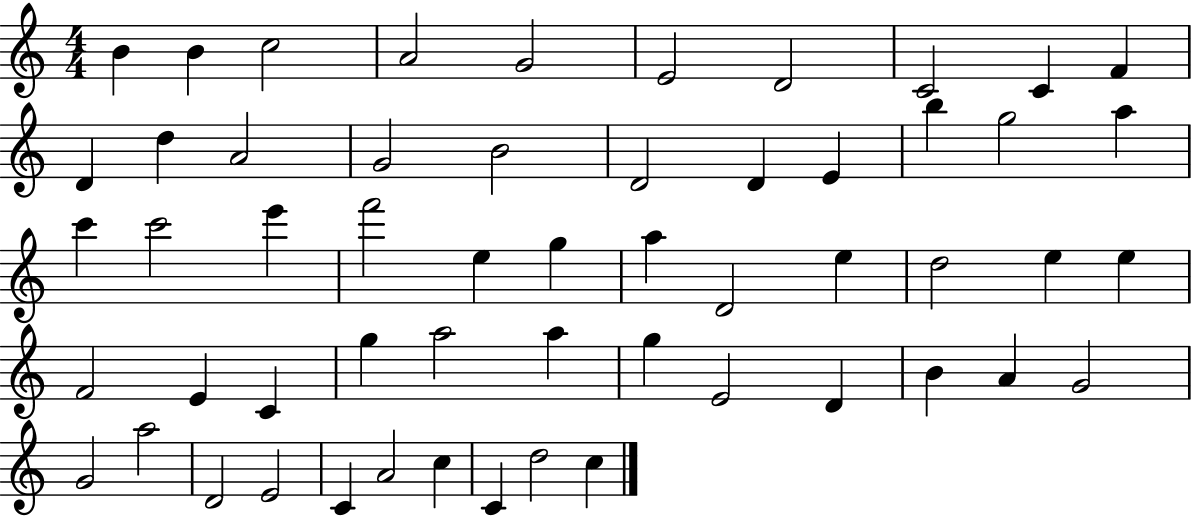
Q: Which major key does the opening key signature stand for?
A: C major